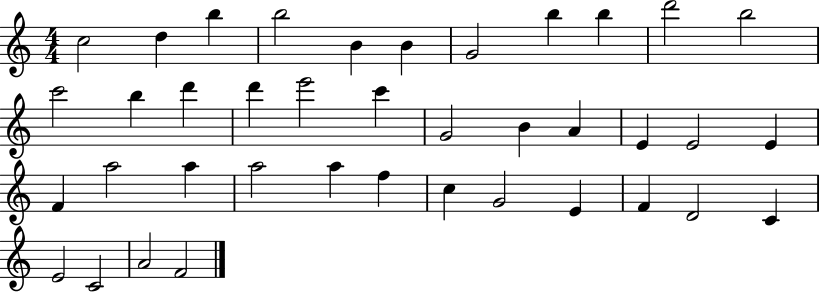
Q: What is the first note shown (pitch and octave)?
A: C5